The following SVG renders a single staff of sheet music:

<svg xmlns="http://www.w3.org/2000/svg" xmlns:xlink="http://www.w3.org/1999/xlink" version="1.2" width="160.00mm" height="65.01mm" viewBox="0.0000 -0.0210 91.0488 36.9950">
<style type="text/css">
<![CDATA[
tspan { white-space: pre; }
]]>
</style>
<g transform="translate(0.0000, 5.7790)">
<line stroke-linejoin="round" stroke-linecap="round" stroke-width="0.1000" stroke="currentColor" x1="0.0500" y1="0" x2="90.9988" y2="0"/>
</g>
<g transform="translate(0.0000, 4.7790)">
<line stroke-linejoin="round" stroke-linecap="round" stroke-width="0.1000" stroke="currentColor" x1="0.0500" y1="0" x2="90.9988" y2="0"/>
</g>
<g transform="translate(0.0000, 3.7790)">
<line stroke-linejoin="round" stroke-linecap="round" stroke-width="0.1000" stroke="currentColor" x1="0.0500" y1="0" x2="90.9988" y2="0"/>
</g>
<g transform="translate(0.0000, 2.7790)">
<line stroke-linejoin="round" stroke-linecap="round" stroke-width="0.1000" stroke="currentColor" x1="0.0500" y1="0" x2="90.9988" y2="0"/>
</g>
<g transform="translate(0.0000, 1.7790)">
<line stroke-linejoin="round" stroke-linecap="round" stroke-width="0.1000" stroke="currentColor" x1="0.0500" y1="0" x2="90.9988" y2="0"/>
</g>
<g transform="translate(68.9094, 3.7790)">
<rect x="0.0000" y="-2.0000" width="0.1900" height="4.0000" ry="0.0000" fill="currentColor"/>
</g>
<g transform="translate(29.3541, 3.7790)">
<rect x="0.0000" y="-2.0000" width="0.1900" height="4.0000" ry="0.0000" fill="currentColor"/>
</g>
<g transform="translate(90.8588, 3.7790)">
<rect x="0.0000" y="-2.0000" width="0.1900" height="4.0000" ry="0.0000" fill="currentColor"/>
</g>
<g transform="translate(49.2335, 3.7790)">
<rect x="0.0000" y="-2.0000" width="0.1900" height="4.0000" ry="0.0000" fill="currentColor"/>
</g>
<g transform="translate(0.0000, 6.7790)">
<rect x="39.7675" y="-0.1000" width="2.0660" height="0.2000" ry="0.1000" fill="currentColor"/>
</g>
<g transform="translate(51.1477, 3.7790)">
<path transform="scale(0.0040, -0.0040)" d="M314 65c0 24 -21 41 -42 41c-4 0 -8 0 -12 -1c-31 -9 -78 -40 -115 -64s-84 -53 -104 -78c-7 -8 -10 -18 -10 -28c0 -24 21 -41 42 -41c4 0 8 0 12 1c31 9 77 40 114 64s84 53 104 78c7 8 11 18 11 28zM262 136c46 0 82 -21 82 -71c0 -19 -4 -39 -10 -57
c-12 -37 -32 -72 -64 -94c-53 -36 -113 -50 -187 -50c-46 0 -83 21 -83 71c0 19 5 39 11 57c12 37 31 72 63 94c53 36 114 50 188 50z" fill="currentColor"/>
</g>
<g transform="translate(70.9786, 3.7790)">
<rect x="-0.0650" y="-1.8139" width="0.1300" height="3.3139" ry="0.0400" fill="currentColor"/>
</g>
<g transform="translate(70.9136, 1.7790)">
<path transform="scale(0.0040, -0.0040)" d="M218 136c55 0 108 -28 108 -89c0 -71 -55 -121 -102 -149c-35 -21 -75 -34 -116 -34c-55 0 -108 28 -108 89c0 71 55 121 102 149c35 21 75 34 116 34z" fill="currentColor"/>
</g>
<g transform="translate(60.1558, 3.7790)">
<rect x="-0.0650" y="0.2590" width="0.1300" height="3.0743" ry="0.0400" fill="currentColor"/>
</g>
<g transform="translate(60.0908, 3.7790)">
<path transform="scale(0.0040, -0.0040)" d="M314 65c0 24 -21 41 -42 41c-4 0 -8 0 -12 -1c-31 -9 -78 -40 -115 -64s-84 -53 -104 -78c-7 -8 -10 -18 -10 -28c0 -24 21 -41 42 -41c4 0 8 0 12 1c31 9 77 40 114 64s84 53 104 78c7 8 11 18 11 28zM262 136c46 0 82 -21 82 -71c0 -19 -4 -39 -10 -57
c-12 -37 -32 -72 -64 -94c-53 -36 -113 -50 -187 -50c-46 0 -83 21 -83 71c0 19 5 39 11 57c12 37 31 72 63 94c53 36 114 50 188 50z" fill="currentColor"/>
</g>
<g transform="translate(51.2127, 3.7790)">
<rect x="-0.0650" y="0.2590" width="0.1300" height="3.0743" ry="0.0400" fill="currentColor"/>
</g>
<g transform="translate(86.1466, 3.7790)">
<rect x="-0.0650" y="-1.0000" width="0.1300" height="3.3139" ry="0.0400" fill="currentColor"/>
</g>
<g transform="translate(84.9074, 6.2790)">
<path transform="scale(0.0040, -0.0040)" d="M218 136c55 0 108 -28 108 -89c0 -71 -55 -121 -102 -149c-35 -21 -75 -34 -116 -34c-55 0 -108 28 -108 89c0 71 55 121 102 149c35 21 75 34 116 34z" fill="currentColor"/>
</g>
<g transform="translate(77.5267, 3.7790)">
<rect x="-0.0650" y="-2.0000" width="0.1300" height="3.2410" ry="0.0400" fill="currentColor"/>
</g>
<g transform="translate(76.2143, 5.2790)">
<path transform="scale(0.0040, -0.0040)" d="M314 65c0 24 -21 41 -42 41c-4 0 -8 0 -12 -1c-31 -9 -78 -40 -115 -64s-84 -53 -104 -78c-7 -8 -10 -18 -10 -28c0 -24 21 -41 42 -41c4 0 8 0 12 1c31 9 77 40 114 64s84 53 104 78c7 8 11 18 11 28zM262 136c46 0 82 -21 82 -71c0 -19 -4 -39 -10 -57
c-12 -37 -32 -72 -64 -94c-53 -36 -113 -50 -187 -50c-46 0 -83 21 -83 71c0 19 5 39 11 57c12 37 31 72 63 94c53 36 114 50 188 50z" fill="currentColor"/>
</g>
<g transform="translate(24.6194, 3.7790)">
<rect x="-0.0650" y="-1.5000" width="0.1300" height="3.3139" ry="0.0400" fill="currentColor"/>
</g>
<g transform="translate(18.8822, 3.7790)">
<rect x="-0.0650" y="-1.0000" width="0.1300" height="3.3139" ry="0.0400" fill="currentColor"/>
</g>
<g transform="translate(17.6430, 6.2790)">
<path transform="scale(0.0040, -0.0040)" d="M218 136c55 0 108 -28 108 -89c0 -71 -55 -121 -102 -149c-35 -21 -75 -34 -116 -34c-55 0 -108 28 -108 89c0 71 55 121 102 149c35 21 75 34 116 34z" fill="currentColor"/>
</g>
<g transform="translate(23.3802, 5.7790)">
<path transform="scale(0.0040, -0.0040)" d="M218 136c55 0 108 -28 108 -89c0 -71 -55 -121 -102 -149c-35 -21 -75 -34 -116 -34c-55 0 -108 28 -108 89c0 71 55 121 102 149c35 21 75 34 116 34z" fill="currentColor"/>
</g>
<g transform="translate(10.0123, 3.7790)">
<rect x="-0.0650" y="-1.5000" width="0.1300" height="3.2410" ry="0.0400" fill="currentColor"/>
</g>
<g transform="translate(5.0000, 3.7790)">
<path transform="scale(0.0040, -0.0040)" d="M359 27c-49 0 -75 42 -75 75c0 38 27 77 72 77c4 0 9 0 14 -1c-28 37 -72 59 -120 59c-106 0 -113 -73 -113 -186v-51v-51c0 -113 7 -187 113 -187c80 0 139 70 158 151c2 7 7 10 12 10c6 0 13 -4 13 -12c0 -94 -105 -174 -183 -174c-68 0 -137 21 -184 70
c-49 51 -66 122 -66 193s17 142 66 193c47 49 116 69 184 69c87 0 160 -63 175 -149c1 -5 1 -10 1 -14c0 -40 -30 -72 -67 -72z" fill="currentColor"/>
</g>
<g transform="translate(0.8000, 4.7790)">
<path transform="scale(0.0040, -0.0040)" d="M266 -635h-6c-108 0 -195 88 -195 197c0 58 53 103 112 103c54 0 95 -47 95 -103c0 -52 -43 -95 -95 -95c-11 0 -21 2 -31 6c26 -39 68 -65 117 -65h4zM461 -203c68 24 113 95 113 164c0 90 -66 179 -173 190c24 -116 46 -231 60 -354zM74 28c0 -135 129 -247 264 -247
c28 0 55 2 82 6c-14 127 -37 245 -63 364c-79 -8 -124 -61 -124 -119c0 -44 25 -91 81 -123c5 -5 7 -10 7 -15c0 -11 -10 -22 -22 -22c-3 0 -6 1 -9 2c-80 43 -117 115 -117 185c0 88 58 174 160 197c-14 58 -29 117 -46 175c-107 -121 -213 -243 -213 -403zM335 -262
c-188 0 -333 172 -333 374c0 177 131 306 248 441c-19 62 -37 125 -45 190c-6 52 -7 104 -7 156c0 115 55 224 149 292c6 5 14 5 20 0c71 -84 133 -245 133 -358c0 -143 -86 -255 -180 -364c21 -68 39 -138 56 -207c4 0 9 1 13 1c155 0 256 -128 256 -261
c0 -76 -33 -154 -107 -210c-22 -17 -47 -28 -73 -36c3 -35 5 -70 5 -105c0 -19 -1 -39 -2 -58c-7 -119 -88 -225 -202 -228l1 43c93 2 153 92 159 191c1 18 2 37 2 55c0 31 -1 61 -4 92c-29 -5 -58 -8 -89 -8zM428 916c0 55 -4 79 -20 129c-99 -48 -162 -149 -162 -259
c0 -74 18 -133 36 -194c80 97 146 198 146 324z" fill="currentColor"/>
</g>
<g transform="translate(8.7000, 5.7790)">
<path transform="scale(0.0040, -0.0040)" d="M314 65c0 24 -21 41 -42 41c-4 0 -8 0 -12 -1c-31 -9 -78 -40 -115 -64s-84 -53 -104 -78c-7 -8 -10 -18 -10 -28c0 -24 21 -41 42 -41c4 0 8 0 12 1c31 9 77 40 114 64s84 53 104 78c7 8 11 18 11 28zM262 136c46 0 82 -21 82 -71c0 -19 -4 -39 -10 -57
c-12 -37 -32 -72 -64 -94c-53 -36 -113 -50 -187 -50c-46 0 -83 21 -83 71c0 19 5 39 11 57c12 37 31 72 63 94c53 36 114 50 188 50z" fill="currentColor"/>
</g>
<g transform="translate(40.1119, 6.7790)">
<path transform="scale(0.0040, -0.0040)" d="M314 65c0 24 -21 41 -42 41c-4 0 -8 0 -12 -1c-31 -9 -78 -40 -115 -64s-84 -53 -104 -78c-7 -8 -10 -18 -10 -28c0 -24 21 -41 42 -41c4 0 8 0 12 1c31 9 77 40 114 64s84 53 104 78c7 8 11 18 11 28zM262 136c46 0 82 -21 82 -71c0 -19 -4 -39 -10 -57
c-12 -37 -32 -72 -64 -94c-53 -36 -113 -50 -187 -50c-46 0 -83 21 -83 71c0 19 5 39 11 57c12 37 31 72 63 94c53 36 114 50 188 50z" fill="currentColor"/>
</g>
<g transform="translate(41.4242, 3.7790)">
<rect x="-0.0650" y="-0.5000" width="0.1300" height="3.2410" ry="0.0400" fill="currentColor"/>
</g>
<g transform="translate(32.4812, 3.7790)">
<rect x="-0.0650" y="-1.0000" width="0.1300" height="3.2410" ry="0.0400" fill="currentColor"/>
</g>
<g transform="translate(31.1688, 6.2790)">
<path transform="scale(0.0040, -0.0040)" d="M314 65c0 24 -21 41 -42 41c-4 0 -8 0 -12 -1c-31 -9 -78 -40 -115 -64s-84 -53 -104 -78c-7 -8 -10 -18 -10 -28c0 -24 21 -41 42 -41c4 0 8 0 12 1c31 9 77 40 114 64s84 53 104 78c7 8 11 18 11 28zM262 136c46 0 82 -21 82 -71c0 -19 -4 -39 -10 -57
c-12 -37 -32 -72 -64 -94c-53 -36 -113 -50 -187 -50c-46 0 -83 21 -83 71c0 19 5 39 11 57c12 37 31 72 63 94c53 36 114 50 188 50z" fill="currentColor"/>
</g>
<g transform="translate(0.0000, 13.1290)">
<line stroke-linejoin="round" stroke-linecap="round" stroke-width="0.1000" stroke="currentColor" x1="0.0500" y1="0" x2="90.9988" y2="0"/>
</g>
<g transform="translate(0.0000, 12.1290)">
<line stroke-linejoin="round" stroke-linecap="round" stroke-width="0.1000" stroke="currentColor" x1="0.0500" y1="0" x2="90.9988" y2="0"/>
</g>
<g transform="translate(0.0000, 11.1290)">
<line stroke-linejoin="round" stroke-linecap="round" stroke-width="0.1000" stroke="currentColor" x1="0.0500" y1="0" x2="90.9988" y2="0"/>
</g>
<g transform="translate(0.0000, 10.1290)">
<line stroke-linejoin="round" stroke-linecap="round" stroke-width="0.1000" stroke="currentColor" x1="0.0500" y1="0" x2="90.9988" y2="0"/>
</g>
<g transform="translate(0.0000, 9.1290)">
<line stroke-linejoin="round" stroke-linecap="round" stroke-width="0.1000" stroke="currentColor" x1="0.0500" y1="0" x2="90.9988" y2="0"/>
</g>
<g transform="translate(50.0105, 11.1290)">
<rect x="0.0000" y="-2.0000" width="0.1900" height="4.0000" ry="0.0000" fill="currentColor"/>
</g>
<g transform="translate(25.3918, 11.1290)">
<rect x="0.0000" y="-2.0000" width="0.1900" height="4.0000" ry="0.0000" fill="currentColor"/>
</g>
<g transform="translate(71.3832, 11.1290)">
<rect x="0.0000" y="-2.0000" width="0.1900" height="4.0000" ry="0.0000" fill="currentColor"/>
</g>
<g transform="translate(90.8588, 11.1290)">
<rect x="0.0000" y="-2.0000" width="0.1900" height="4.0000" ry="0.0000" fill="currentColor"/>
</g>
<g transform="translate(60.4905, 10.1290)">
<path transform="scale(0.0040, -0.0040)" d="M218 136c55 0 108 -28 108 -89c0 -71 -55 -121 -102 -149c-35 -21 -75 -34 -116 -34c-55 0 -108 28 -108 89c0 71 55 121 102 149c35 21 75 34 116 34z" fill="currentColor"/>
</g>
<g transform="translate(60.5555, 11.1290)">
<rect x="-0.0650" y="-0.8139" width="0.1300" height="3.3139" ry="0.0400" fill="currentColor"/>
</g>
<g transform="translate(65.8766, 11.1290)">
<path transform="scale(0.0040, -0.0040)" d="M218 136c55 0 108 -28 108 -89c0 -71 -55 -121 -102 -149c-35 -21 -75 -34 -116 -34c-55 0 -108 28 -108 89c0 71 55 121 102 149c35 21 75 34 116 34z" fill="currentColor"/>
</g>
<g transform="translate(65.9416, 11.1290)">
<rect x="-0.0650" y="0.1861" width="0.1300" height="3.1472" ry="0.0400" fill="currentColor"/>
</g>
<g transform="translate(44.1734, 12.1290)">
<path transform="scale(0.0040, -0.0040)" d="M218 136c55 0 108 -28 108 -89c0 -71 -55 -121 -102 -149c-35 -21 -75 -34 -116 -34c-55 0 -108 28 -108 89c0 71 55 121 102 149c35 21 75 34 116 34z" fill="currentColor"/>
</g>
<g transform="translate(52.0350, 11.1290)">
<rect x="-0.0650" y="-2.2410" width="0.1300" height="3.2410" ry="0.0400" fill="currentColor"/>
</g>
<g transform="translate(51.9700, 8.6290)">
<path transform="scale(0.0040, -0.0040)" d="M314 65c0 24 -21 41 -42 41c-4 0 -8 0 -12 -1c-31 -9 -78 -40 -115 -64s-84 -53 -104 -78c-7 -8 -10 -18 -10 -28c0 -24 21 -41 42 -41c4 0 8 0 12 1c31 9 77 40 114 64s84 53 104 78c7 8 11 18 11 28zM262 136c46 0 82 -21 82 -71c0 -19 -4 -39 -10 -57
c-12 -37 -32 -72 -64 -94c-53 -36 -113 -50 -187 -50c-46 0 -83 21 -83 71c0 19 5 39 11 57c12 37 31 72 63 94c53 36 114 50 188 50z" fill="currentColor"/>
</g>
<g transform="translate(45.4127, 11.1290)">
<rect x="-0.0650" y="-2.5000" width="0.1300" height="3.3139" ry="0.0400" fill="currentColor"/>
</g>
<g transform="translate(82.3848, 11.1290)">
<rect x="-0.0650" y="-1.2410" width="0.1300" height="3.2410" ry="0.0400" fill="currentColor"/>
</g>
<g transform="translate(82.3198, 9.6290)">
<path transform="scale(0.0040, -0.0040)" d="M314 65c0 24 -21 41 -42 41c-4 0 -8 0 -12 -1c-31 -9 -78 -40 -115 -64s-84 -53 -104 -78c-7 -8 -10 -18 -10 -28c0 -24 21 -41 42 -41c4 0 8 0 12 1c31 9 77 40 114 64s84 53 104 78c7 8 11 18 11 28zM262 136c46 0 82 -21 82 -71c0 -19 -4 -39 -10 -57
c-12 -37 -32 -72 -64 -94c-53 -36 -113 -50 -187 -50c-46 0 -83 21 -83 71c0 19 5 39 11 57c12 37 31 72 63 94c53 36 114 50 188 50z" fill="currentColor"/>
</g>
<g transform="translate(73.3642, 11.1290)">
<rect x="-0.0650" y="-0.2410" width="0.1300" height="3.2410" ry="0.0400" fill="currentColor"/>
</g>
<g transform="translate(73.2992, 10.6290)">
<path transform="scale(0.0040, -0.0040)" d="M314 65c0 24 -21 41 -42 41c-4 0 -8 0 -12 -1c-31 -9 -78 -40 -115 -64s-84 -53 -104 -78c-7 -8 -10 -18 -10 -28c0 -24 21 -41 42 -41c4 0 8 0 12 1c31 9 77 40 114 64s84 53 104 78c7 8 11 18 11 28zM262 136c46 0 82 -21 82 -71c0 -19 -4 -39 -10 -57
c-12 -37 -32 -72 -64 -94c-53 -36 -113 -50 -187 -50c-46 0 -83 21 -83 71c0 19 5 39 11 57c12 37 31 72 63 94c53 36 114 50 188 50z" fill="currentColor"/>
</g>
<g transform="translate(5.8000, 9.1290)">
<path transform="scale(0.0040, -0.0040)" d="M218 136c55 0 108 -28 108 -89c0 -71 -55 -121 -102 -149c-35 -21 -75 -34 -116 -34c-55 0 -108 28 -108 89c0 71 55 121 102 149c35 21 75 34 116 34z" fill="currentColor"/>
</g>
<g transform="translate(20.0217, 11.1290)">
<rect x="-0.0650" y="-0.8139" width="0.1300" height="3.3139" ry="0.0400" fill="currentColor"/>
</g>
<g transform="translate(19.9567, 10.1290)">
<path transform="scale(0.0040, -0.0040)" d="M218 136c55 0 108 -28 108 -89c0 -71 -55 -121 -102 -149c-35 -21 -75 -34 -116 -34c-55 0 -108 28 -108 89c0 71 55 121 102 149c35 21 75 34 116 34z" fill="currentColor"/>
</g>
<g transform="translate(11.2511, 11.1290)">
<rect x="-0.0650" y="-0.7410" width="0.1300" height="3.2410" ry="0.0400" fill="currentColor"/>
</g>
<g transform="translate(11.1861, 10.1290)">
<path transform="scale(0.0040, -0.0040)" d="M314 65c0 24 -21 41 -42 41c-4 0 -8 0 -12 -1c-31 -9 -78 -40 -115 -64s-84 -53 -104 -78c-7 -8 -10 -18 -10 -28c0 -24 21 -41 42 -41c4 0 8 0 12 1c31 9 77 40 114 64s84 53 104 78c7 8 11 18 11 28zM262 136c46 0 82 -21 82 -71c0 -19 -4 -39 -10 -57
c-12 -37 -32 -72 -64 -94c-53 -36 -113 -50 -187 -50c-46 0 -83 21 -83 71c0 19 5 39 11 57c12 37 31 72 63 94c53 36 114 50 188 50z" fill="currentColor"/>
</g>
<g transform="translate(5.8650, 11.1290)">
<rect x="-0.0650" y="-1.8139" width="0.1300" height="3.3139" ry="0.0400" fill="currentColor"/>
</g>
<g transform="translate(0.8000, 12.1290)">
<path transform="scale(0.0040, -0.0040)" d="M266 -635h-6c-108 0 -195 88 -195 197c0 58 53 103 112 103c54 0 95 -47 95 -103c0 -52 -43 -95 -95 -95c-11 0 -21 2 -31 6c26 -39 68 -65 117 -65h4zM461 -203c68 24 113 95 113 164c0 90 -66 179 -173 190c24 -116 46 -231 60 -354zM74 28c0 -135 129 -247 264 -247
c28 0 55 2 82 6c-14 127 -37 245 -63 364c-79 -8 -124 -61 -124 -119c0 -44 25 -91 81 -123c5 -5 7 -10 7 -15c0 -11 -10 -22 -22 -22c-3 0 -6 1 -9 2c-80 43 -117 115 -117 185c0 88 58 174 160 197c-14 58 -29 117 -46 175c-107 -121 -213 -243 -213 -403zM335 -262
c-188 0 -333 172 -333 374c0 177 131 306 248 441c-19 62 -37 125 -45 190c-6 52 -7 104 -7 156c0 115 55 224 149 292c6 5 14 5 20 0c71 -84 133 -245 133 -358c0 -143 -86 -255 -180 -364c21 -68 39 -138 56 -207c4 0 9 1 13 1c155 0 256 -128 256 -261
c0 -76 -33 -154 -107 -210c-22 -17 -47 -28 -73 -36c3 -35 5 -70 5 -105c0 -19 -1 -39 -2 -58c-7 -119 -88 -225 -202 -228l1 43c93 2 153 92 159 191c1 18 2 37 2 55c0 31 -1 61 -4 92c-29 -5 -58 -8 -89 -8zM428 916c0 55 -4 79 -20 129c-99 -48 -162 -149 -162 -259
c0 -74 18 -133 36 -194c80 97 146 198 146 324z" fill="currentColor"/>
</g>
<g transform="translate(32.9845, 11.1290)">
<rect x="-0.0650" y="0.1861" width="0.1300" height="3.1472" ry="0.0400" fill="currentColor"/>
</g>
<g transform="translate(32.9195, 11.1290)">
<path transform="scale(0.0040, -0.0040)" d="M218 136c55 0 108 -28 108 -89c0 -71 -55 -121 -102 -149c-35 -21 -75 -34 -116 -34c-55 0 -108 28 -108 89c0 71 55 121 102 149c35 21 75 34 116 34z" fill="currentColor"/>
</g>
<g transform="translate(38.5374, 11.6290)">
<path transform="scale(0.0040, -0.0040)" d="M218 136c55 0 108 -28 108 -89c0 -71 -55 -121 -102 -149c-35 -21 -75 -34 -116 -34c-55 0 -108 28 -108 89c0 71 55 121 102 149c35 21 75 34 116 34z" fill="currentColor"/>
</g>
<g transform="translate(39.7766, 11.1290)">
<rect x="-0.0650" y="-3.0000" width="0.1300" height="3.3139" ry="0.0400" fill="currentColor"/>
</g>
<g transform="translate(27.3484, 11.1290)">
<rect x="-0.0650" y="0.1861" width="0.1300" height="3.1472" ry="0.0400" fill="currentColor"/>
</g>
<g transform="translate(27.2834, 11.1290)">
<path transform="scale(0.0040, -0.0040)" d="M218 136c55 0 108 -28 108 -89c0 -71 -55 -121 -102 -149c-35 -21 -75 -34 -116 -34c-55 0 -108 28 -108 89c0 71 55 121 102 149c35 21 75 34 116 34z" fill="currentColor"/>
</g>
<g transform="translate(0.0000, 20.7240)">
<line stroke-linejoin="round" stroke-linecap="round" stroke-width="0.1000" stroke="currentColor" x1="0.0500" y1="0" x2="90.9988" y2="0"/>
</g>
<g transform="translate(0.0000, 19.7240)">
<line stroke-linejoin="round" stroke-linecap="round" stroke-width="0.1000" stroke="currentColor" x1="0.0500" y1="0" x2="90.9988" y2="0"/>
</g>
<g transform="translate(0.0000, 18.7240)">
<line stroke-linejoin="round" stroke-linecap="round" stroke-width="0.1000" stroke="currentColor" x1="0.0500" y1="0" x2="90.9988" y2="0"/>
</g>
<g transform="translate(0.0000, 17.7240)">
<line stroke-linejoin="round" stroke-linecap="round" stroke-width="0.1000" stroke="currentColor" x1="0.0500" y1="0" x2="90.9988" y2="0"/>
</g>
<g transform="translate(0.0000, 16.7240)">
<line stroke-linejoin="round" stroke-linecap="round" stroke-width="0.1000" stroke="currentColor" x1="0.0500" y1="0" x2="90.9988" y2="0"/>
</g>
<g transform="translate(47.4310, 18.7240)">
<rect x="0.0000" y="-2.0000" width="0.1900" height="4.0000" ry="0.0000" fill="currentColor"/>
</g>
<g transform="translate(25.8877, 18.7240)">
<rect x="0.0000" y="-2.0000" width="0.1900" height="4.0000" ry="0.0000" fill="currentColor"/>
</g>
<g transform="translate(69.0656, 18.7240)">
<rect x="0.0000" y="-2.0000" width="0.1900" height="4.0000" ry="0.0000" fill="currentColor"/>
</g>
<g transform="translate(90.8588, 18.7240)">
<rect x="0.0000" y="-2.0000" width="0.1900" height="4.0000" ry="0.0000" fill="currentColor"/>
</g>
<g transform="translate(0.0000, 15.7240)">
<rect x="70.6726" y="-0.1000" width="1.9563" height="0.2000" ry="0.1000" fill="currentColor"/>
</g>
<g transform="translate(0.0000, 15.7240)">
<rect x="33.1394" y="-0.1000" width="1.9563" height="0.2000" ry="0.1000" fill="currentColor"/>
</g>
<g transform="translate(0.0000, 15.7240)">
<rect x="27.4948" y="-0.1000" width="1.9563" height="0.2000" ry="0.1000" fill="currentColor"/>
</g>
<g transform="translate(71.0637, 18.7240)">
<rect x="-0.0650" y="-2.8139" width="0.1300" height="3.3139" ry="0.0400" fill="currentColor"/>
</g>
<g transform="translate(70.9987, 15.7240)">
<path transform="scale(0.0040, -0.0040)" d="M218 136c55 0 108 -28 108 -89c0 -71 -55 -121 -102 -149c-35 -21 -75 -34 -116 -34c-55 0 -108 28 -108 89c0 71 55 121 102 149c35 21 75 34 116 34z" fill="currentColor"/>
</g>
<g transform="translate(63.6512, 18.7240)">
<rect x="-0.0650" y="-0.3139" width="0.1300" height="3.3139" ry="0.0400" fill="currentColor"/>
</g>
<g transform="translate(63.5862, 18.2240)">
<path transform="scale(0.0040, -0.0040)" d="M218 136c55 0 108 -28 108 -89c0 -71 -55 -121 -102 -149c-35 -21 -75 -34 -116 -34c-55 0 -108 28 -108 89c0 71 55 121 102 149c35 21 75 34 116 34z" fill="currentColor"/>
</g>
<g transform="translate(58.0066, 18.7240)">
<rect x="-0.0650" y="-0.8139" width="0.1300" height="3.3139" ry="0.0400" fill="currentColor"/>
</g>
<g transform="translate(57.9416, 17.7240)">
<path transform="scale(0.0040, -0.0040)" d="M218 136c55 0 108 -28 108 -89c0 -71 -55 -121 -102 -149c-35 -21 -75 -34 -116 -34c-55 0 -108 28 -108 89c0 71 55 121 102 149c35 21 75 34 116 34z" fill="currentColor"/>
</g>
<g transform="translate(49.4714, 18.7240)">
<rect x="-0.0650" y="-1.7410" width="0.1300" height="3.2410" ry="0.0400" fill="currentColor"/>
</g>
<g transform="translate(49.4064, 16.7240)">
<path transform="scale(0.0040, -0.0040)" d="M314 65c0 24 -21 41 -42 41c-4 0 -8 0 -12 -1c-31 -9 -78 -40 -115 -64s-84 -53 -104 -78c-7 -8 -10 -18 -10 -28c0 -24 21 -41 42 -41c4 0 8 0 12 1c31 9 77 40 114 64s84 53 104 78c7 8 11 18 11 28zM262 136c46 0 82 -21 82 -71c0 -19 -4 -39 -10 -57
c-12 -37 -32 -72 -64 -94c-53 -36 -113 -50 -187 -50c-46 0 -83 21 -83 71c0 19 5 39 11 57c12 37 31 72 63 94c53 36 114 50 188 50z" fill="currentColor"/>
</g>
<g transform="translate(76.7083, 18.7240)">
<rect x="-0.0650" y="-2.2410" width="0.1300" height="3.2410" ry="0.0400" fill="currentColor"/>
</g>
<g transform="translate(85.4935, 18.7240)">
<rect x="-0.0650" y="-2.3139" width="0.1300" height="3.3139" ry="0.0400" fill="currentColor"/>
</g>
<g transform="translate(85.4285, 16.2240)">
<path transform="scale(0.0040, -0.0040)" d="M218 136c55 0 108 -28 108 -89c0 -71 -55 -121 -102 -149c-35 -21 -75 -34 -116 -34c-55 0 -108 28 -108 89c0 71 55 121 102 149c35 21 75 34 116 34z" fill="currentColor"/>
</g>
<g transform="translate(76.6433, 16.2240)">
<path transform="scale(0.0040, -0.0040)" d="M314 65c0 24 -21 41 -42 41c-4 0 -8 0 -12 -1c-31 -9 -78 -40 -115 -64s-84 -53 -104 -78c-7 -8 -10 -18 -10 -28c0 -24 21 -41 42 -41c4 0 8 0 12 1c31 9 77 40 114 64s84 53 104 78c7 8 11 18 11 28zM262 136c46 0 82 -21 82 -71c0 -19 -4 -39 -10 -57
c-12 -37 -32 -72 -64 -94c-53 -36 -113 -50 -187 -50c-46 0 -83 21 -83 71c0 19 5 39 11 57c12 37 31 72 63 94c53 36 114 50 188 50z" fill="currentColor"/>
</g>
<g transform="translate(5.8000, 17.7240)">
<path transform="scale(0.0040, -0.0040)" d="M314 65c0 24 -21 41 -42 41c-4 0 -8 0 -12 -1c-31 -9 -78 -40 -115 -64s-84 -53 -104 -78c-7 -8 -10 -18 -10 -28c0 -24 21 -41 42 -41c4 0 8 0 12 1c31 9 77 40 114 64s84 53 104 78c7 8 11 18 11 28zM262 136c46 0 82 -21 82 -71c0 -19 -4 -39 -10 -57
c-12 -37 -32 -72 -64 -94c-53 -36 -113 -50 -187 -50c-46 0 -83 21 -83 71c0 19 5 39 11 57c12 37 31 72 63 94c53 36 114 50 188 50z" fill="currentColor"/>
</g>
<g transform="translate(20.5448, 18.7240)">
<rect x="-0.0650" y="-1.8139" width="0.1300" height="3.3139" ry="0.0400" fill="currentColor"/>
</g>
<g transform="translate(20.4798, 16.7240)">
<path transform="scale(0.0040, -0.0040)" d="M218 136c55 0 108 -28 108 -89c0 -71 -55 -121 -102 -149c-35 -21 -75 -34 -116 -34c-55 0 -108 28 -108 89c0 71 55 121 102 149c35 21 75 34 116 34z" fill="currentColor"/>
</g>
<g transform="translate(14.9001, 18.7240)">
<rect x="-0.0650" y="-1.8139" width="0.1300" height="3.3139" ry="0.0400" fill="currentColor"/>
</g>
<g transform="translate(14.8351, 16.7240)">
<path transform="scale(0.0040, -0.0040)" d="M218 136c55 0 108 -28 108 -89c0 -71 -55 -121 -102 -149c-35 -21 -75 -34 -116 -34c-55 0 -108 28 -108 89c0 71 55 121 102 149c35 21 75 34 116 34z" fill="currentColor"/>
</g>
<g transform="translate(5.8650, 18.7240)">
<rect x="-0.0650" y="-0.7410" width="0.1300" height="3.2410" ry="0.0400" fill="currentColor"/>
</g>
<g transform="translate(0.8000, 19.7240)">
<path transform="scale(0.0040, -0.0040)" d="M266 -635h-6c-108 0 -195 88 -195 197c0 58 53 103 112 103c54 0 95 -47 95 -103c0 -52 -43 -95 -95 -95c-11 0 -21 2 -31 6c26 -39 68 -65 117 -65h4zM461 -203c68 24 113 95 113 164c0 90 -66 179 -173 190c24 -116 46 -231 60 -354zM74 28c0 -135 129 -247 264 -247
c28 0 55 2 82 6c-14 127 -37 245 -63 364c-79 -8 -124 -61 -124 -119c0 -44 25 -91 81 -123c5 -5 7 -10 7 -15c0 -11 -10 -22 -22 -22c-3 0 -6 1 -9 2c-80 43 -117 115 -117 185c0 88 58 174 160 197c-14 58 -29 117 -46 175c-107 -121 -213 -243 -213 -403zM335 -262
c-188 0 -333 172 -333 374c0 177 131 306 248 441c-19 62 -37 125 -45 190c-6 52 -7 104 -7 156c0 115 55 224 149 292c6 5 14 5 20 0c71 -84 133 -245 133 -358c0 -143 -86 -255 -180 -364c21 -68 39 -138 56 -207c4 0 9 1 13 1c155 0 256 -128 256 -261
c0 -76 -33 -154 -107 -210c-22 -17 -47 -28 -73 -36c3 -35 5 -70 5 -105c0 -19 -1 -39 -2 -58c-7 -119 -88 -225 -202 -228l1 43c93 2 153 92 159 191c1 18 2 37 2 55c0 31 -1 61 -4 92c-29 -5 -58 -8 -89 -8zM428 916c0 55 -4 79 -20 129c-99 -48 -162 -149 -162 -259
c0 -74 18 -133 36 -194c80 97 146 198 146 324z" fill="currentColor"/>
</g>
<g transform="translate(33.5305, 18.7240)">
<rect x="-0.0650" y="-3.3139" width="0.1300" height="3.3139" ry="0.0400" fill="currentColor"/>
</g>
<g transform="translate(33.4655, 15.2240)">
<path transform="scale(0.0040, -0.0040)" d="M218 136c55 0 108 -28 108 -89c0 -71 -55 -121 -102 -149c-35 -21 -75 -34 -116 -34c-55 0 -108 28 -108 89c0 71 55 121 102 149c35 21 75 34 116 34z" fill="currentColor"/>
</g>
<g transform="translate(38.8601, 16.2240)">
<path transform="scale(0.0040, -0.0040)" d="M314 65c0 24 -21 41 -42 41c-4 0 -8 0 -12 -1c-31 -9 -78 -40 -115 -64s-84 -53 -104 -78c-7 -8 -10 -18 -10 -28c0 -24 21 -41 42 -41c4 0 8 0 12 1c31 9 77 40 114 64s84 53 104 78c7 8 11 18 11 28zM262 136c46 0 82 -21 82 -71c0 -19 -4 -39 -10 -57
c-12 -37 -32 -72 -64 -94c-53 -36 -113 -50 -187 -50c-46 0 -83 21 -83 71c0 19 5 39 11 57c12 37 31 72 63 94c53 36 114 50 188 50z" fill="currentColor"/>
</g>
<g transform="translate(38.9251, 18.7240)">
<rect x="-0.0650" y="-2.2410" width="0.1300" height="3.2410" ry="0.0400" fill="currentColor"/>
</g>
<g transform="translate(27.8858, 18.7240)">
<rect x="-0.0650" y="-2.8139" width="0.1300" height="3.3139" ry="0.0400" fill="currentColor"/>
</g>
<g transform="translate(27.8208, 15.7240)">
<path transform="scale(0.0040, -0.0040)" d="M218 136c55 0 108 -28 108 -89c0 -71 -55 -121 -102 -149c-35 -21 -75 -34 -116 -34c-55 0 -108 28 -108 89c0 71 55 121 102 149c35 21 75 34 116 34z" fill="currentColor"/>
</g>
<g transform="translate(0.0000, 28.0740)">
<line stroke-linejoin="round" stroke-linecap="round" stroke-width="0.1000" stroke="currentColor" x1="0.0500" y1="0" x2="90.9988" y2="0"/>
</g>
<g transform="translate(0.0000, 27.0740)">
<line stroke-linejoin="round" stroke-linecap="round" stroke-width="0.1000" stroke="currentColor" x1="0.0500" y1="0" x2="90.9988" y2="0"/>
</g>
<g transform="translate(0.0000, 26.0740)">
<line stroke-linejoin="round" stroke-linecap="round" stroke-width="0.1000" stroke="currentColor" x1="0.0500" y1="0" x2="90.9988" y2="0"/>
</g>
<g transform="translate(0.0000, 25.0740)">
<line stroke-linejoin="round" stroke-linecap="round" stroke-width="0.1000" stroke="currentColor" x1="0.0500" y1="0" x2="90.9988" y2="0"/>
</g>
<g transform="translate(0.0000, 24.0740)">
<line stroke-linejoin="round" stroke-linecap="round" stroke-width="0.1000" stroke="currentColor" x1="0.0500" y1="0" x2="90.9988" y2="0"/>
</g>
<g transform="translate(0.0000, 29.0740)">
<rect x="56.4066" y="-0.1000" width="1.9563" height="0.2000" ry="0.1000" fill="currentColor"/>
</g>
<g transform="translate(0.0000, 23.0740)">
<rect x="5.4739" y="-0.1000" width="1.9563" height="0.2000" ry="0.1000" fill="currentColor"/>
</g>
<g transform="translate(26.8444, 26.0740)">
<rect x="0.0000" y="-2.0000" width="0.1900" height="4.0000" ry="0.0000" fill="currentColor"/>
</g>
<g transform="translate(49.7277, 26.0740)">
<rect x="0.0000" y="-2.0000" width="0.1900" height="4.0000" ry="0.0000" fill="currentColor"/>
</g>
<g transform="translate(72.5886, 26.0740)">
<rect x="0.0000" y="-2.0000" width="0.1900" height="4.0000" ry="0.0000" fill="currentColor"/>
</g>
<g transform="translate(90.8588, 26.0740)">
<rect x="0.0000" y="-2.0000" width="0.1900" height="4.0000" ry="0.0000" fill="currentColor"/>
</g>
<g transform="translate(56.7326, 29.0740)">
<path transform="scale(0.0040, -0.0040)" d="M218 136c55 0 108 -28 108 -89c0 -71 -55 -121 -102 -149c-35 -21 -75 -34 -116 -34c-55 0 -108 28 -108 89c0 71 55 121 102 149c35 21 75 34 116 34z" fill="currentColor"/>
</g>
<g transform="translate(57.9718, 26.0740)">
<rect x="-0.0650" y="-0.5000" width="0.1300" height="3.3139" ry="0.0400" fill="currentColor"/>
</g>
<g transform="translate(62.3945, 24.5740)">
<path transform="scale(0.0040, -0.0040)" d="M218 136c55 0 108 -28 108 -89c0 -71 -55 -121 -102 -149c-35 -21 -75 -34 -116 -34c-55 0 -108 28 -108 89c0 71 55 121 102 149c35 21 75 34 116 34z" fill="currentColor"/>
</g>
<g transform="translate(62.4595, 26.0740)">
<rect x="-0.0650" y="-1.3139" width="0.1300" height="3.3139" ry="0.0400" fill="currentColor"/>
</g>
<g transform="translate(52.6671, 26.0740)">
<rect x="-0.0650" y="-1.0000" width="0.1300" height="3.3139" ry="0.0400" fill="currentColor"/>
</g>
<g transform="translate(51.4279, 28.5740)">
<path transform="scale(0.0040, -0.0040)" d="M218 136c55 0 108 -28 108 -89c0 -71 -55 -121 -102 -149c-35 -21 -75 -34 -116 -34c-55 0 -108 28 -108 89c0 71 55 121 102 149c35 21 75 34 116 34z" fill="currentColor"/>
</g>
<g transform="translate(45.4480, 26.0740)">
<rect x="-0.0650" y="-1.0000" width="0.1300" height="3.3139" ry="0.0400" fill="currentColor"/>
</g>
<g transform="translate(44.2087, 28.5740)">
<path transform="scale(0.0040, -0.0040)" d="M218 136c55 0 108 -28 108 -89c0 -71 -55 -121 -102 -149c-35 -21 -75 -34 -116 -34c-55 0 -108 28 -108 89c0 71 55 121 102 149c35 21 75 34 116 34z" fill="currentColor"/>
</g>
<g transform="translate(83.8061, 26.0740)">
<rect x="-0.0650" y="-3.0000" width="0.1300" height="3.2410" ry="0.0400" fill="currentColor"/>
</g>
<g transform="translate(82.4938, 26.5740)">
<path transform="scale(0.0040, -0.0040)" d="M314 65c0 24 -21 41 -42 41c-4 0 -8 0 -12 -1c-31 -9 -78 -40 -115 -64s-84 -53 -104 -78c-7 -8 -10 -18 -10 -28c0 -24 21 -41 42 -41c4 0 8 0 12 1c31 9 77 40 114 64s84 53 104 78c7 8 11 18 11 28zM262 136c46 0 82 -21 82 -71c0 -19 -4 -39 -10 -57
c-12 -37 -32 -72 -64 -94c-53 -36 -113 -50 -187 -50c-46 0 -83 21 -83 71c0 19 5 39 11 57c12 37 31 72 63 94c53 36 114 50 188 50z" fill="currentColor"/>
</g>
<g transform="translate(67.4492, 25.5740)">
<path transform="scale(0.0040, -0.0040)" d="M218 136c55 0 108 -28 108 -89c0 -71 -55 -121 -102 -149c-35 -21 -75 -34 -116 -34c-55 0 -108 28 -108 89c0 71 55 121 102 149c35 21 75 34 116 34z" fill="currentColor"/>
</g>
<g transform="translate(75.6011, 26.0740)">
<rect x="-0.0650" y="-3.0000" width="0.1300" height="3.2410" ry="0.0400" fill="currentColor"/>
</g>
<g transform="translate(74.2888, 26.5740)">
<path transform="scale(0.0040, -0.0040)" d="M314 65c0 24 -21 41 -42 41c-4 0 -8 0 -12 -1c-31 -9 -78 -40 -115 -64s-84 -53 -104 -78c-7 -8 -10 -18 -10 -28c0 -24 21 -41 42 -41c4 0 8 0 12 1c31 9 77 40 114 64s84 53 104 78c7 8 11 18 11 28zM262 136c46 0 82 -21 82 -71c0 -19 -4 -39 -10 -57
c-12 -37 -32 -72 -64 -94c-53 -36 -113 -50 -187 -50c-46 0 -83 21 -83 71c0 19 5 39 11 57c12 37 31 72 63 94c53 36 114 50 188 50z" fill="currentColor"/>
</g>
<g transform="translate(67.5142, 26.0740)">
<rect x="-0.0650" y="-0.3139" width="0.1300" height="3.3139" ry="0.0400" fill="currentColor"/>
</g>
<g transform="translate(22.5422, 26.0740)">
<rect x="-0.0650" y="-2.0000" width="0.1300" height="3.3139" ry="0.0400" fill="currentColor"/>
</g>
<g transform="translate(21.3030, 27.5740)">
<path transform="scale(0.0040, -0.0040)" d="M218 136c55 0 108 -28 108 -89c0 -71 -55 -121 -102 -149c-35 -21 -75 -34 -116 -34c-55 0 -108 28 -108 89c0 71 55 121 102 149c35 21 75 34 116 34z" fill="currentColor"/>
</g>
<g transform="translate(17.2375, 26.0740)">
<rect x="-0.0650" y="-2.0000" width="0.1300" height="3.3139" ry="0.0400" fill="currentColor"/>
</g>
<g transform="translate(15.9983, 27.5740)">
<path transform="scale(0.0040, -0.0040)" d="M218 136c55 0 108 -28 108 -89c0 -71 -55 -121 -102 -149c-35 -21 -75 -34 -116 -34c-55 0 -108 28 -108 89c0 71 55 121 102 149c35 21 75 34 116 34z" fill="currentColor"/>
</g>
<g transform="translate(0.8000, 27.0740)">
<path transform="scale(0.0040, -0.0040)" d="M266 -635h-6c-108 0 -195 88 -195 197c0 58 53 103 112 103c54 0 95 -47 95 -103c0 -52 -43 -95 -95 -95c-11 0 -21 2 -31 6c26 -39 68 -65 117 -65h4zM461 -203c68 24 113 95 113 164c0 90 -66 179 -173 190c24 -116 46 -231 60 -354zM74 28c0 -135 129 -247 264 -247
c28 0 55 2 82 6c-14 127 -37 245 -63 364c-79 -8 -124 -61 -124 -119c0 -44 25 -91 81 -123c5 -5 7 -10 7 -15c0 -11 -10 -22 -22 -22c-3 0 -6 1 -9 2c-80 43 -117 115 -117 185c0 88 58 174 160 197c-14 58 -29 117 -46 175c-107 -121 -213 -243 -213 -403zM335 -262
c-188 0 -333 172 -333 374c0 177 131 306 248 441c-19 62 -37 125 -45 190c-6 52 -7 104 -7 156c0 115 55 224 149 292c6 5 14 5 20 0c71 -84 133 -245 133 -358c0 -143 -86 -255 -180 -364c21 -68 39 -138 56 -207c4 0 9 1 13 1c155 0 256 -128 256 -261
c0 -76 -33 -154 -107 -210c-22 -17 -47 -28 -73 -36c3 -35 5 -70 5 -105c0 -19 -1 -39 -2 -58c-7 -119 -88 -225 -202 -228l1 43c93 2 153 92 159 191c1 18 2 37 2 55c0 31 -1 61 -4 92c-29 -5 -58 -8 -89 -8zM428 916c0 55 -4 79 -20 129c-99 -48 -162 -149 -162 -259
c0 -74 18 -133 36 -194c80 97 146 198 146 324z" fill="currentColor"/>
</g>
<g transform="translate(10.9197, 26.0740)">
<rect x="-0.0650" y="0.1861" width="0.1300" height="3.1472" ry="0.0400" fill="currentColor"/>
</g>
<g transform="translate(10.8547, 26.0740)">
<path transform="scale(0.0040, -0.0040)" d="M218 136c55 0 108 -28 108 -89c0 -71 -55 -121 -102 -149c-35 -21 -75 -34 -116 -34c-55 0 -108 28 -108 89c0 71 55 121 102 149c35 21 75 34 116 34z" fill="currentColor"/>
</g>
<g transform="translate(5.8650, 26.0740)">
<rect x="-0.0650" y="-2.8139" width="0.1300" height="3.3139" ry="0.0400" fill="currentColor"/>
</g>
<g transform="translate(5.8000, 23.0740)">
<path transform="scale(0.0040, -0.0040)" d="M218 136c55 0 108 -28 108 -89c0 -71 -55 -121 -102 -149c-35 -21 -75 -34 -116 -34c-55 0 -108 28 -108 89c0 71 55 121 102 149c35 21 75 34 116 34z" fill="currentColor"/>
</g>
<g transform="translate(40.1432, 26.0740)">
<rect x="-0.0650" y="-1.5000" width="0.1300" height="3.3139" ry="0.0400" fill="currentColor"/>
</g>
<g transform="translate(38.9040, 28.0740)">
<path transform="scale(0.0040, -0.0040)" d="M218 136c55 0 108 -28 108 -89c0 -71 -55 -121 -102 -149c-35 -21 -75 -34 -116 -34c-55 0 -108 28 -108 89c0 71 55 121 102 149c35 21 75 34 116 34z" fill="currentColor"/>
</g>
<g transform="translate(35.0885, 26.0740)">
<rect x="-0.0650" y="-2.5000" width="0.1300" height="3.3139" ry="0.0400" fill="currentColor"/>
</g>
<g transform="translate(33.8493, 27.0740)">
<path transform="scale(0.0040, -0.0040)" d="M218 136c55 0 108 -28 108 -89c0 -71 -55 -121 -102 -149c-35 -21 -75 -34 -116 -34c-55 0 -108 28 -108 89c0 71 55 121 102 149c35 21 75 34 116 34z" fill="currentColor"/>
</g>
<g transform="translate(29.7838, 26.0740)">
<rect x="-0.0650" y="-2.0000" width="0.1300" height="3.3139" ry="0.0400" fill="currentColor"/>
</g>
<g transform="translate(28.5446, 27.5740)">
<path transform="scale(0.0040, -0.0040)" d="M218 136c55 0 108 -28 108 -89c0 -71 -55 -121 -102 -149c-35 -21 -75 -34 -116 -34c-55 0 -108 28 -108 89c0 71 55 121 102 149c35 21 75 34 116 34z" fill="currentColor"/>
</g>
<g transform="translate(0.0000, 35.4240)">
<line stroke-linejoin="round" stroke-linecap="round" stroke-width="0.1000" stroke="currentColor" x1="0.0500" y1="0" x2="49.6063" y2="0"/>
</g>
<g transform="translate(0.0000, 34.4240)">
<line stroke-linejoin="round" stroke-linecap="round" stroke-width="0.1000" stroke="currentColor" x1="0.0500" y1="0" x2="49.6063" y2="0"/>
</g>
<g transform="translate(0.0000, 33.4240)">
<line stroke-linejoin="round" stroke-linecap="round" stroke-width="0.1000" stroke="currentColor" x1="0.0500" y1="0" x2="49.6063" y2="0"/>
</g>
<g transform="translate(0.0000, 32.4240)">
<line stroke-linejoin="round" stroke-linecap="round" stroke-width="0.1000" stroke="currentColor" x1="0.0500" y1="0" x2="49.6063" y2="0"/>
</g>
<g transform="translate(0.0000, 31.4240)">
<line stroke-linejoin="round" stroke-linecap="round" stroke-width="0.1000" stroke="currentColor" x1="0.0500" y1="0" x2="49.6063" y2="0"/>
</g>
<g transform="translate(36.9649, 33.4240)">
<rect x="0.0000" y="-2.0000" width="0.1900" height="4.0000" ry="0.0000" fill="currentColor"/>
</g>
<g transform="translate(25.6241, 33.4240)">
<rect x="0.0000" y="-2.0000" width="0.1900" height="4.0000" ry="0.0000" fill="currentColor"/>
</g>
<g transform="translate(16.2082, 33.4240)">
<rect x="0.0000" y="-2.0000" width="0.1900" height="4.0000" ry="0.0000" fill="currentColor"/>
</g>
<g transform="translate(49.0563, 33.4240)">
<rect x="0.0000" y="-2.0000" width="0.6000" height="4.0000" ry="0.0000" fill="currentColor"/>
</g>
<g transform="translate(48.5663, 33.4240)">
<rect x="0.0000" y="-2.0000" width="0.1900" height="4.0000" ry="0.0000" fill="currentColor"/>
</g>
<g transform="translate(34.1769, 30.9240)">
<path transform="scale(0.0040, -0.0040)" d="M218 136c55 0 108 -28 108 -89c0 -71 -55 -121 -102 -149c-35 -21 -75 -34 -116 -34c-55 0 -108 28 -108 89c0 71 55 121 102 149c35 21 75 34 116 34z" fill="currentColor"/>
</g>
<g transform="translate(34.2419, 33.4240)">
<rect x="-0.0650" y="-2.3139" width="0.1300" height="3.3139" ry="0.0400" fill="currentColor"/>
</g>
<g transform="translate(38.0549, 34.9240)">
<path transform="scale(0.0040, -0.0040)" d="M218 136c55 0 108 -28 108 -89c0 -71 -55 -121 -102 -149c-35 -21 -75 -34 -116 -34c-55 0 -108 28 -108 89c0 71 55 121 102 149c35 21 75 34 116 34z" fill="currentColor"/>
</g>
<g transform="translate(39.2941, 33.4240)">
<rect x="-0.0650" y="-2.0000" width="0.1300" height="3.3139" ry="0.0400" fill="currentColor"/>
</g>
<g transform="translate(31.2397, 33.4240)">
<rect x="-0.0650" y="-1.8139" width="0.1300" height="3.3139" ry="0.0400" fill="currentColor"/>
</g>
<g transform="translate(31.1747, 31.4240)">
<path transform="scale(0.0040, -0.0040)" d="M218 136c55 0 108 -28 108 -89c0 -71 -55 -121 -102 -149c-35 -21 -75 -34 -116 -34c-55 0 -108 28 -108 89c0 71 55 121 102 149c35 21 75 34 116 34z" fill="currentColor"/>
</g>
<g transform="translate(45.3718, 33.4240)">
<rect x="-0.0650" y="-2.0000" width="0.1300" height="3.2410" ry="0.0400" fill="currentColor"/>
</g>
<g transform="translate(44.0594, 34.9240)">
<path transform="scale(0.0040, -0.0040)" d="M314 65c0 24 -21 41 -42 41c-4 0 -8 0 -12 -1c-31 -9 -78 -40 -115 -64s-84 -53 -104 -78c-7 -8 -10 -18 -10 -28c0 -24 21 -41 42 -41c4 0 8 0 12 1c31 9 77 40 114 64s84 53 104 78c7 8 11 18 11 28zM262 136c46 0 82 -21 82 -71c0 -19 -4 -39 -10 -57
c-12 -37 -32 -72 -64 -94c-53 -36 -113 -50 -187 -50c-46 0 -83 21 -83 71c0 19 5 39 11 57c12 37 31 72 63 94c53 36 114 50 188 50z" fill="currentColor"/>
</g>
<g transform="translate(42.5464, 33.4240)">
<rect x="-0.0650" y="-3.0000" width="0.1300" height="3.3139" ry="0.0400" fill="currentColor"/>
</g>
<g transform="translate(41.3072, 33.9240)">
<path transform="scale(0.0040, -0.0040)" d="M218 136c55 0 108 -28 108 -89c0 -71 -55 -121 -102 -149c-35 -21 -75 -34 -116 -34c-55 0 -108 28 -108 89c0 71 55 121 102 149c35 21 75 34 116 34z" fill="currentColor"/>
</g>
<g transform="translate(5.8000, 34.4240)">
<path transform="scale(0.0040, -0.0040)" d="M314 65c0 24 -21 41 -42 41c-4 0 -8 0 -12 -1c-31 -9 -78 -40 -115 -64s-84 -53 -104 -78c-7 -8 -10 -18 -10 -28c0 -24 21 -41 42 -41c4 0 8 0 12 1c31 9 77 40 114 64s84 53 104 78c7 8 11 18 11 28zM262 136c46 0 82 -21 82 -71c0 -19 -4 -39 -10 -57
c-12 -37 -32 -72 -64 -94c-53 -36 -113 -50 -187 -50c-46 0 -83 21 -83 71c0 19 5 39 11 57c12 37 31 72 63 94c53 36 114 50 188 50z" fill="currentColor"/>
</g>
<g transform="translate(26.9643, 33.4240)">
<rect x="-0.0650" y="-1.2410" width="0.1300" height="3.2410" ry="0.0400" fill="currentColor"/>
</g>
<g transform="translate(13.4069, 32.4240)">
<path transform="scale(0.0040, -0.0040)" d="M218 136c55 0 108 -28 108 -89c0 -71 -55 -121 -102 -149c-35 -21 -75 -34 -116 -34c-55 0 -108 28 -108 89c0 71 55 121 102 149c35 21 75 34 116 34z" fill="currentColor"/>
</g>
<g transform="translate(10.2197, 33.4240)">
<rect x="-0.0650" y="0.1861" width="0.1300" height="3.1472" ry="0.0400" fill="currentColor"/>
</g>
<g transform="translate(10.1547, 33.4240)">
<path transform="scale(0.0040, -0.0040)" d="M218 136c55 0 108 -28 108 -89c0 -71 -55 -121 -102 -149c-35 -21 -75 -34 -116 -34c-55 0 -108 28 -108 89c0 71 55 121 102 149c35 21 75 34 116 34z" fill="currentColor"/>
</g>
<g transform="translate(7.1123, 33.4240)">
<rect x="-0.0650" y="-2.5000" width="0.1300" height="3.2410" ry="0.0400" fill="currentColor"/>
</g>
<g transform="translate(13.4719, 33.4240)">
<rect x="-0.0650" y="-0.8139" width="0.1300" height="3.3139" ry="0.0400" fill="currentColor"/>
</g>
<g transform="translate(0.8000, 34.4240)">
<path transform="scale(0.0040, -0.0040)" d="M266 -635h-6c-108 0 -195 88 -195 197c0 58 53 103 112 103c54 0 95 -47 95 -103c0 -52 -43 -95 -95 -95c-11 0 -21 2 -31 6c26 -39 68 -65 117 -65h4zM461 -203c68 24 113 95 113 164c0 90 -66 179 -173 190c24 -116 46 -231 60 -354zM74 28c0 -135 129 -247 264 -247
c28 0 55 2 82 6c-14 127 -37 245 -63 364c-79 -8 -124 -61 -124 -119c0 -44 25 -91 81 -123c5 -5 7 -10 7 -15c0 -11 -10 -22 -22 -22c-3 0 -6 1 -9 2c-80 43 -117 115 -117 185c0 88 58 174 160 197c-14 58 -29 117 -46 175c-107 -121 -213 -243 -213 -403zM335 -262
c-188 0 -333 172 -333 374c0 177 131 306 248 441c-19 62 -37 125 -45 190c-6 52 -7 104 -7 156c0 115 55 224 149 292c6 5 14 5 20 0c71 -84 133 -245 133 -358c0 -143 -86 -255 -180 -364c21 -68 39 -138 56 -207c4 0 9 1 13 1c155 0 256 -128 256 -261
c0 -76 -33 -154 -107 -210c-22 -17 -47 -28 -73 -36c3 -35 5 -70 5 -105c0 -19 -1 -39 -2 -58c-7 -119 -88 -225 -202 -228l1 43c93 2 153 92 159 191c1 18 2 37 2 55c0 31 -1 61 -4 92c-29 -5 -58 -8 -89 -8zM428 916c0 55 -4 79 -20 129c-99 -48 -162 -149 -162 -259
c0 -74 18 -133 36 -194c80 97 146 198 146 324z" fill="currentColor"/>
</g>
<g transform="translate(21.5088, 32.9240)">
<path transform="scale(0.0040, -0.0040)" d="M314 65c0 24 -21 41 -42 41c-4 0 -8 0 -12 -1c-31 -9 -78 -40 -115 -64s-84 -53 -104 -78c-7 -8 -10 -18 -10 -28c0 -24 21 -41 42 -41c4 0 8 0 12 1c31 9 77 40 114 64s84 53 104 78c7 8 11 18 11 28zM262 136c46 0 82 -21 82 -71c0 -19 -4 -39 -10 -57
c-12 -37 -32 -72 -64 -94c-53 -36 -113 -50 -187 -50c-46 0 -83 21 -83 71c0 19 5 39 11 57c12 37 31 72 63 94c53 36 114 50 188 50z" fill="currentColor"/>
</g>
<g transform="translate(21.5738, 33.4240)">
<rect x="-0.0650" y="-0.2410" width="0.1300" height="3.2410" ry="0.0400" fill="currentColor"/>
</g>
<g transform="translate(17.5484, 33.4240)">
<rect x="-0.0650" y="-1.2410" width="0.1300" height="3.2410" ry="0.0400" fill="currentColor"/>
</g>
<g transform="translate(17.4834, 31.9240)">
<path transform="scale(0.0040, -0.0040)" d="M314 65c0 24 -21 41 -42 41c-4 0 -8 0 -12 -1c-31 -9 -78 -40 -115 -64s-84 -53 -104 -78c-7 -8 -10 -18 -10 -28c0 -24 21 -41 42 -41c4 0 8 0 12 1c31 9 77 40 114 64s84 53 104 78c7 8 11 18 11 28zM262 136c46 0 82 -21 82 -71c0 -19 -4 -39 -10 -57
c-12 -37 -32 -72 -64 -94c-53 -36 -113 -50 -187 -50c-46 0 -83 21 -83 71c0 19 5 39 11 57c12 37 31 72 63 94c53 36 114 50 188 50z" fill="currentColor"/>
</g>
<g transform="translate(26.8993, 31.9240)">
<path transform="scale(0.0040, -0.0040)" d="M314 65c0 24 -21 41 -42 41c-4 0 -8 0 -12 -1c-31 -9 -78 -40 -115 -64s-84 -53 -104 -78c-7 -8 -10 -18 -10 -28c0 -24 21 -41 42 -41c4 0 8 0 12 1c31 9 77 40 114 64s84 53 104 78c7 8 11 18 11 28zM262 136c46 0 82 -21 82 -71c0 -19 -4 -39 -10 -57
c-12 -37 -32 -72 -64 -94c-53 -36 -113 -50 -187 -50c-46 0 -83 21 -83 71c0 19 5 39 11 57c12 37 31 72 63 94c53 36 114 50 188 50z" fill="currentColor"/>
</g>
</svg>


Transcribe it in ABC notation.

X:1
T:
M:C
L:1/8
K:C
E4 D2 E2 | D4 C4 | B4 B4 | f2 F4 D2 |
f2 d4 d2 | B2 B2 A2 G2 | g4 d2 B2 | c4 e4 |
d4 f2 f2 | a2 b2 g4 | f4 d2 c2 | a2 g4 g2 |
a2 B2 F2 F2 | F2 G2 E2 D2 | D2 C2 e2 c2 | A4 A4 |
G4 B2 d2 | e4 c4 | e4 f2 g2 | F2 A2 F4 |]